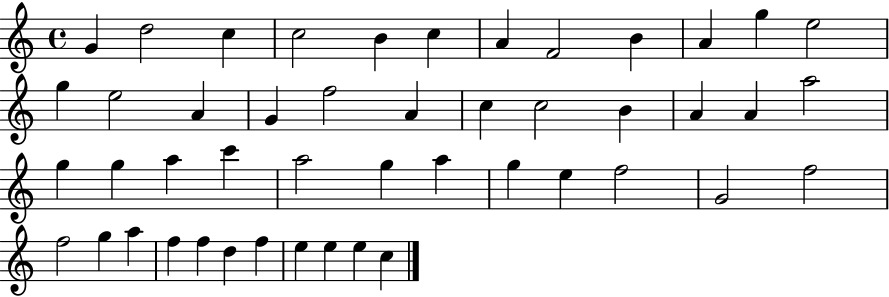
X:1
T:
M:C
L:1/8
K:C
G2 d4 c2 | c4 B2 c2 | A2 F4 B2 | A2 g2 e4 |
g2 e4 A2 | G2 f4 A2 | c2 c4 B2 | A2 A2 a4 |
g2 g2 a2 c'2 | a4 g2 a2 | g2 e2 f4 | G4 f4 |
f4 g2 a2 | f2 f2 d2 f2 | e2 e2 e2 c2 |]